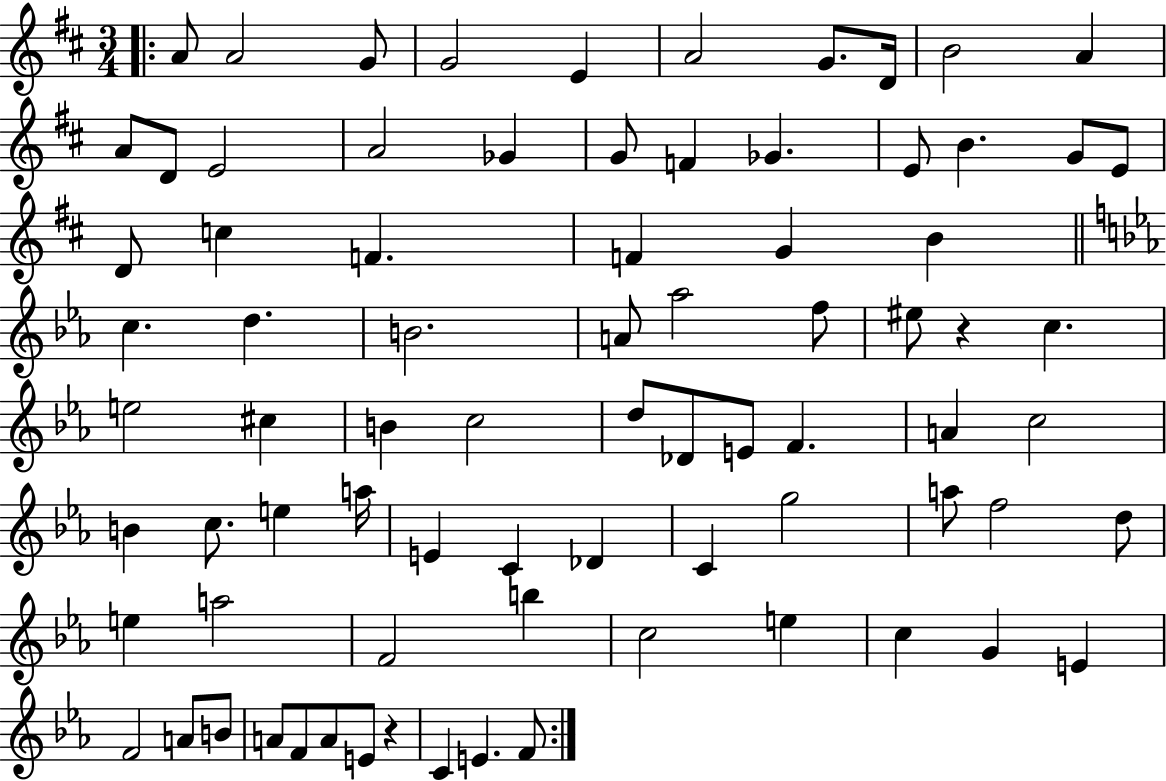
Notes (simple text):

A4/e A4/h G4/e G4/h E4/q A4/h G4/e. D4/s B4/h A4/q A4/e D4/e E4/h A4/h Gb4/q G4/e F4/q Gb4/q. E4/e B4/q. G4/e E4/e D4/e C5/q F4/q. F4/q G4/q B4/q C5/q. D5/q. B4/h. A4/e Ab5/h F5/e E#5/e R/q C5/q. E5/h C#5/q B4/q C5/h D5/e Db4/e E4/e F4/q. A4/q C5/h B4/q C5/e. E5/q A5/s E4/q C4/q Db4/q C4/q G5/h A5/e F5/h D5/e E5/q A5/h F4/h B5/q C5/h E5/q C5/q G4/q E4/q F4/h A4/e B4/e A4/e F4/e A4/e E4/e R/q C4/q E4/q. F4/e